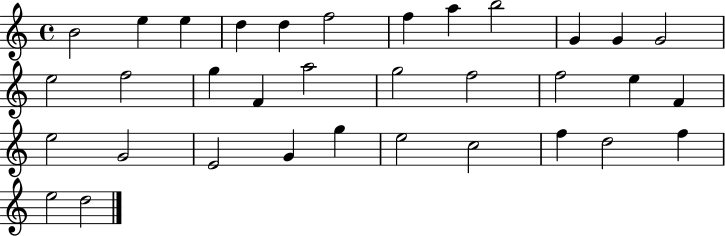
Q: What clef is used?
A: treble